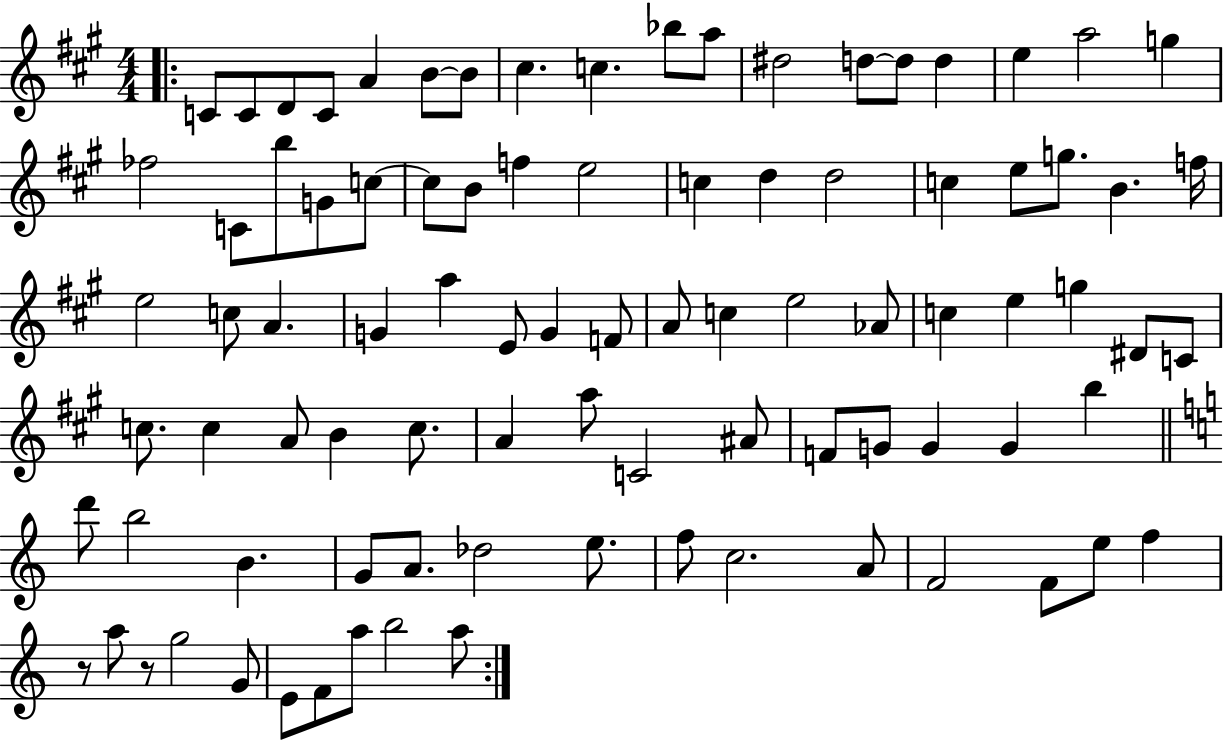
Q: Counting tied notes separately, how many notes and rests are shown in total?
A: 90